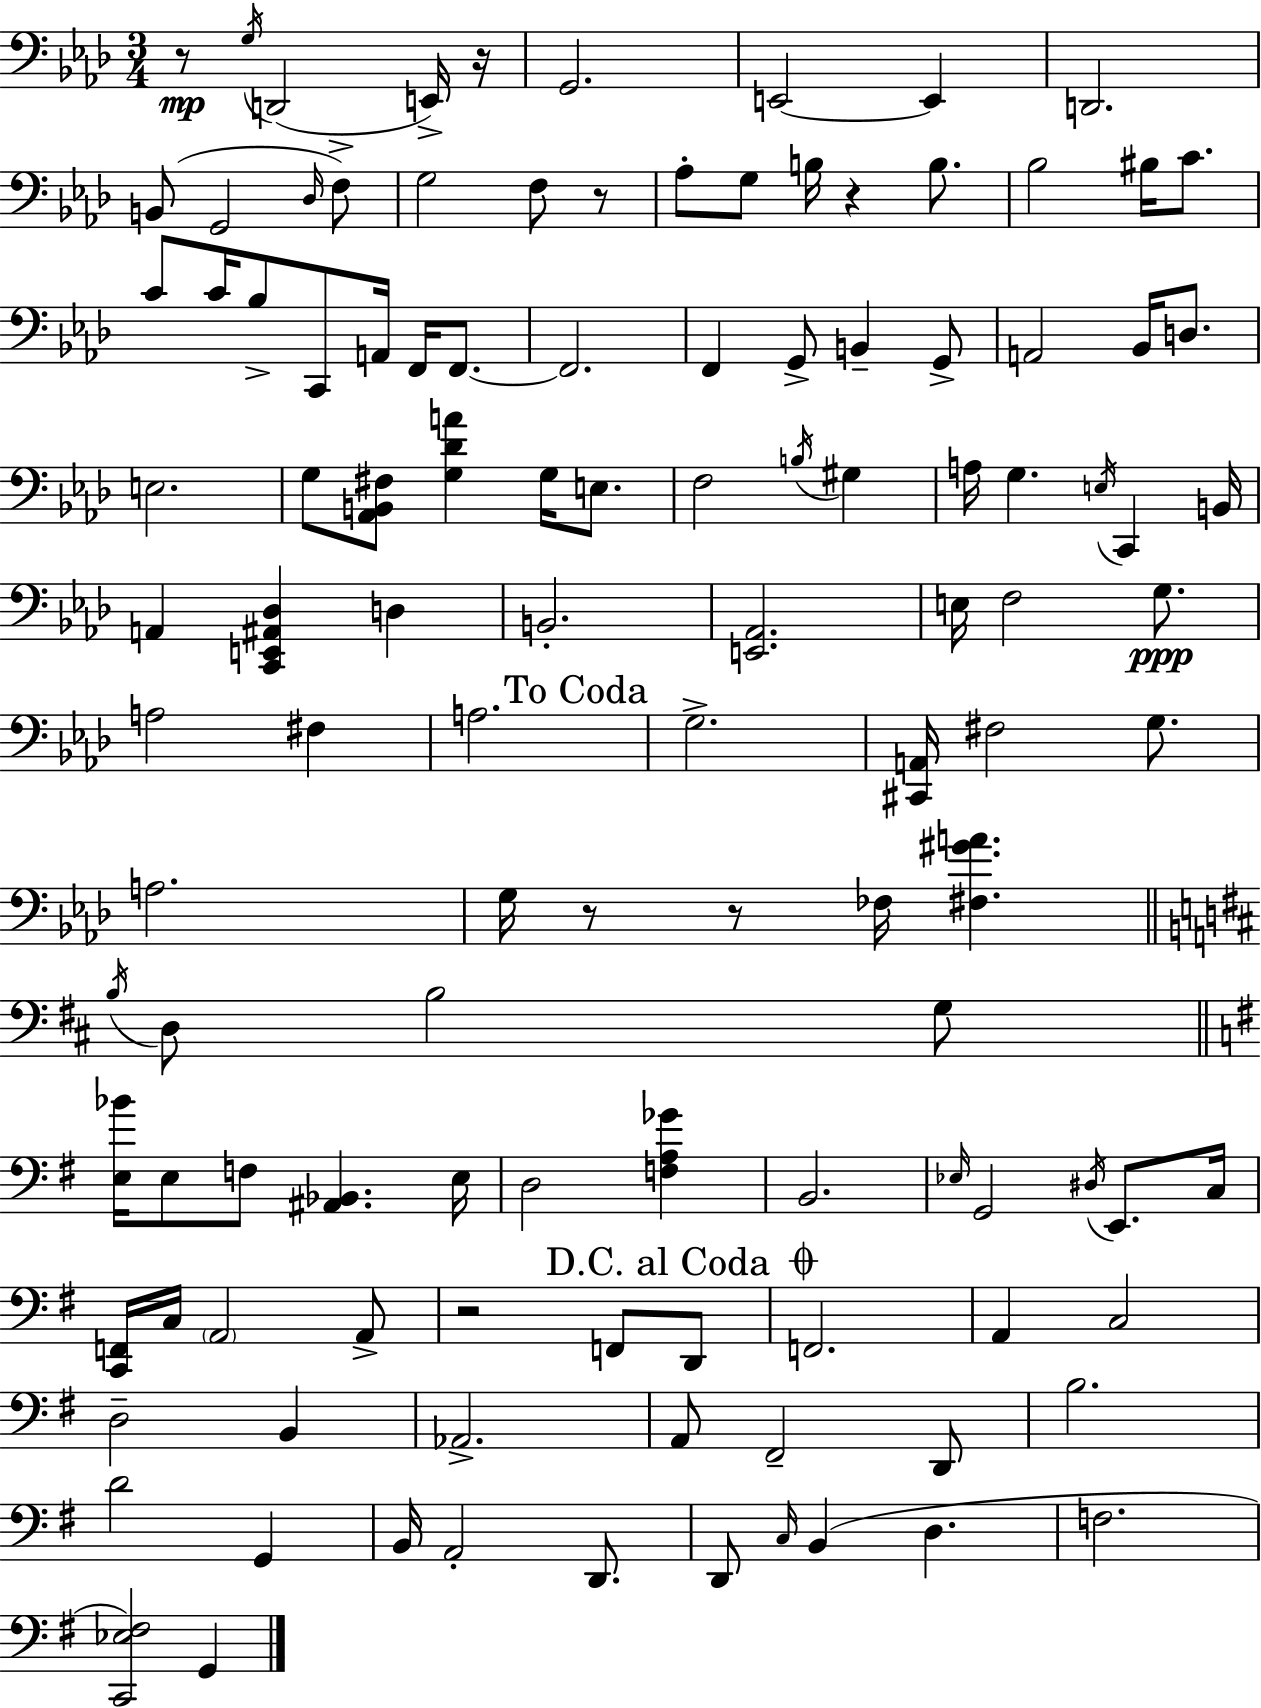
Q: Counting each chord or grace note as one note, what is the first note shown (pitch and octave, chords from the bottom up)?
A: G3